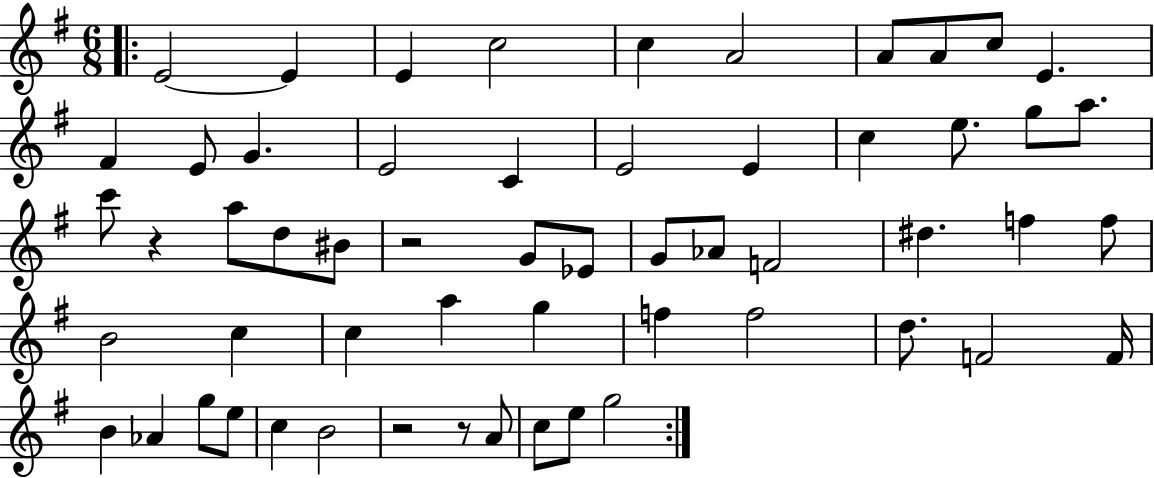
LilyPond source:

{
  \clef treble
  \numericTimeSignature
  \time 6/8
  \key g \major
  \repeat volta 2 { \bar ".|:" e'2~ e'4 | e'4 c''2 | c''4 a'2 | a'8 a'8 c''8 e'4. | \break fis'4 e'8 g'4. | e'2 c'4 | e'2 e'4 | c''4 e''8. g''8 a''8. | \break c'''8 r4 a''8 d''8 bis'8 | r2 g'8 ees'8 | g'8 aes'8 f'2 | dis''4. f''4 f''8 | \break b'2 c''4 | c''4 a''4 g''4 | f''4 f''2 | d''8. f'2 f'16 | \break b'4 aes'4 g''8 e''8 | c''4 b'2 | r2 r8 a'8 | c''8 e''8 g''2 | \break }
}